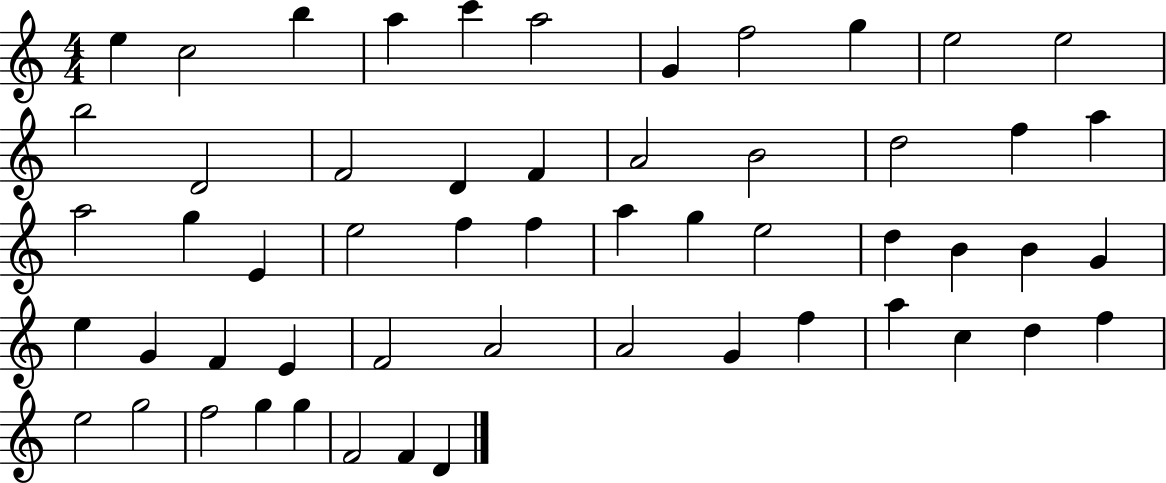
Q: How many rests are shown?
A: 0